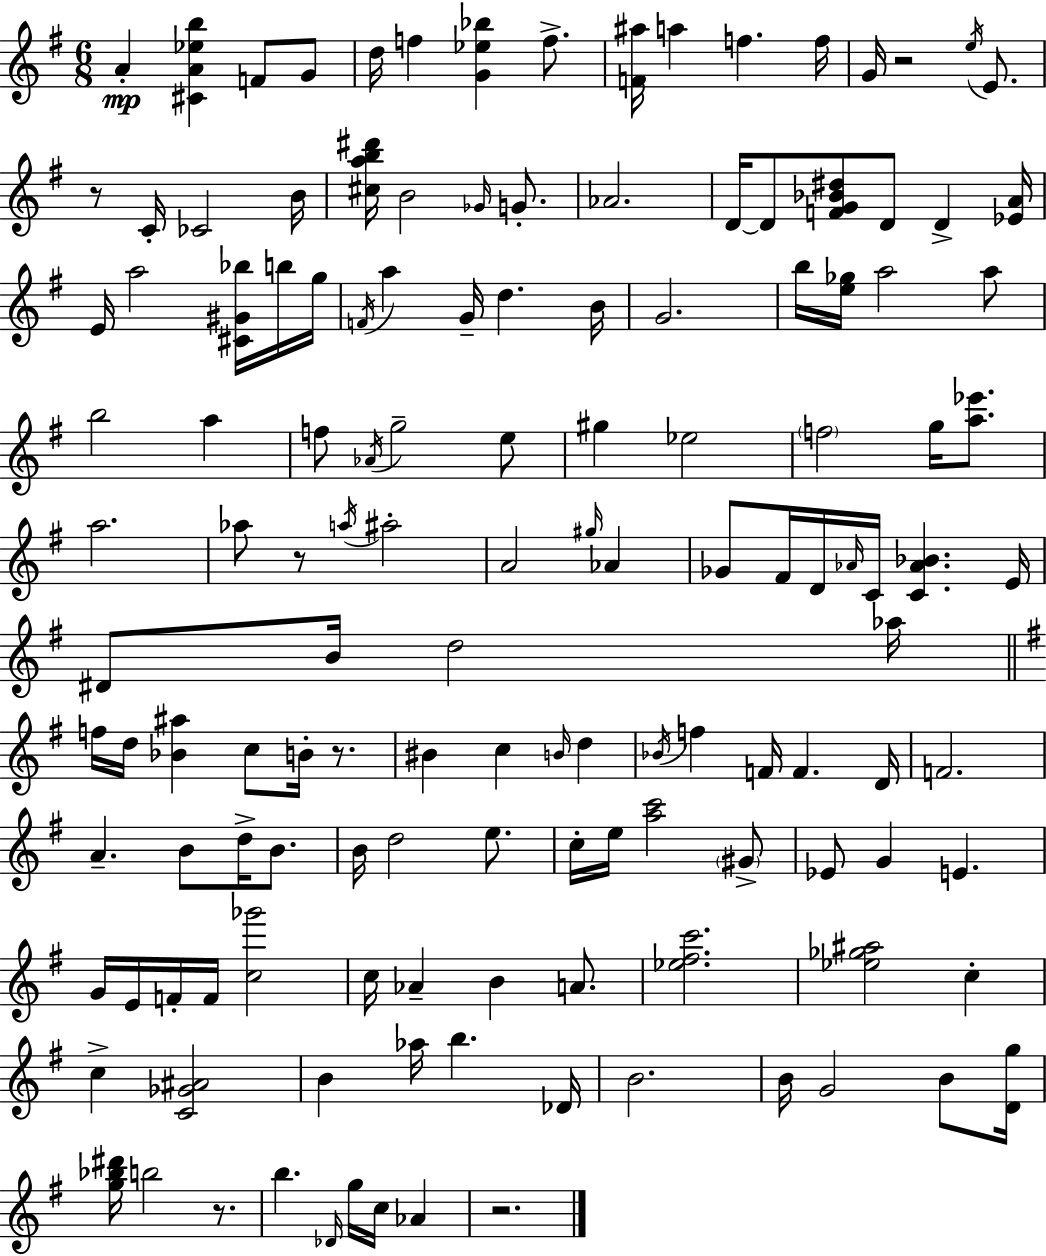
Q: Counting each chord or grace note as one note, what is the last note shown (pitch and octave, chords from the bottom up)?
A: Ab4